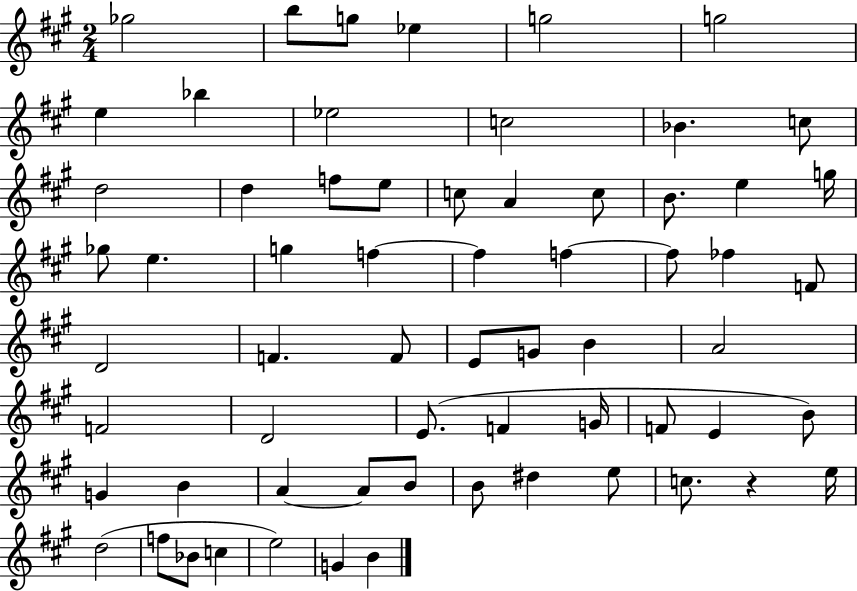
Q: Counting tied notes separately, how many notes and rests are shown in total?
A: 64